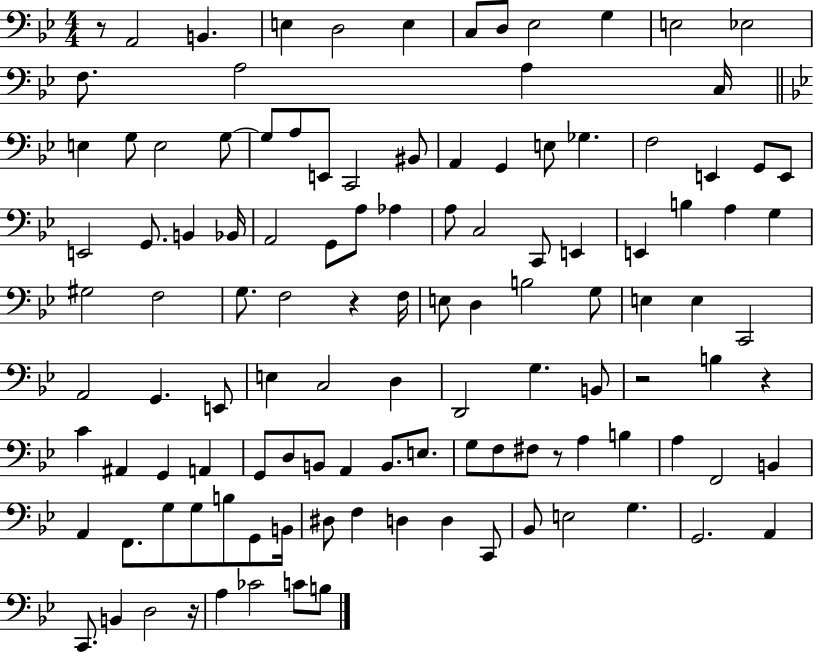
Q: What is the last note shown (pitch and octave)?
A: B3